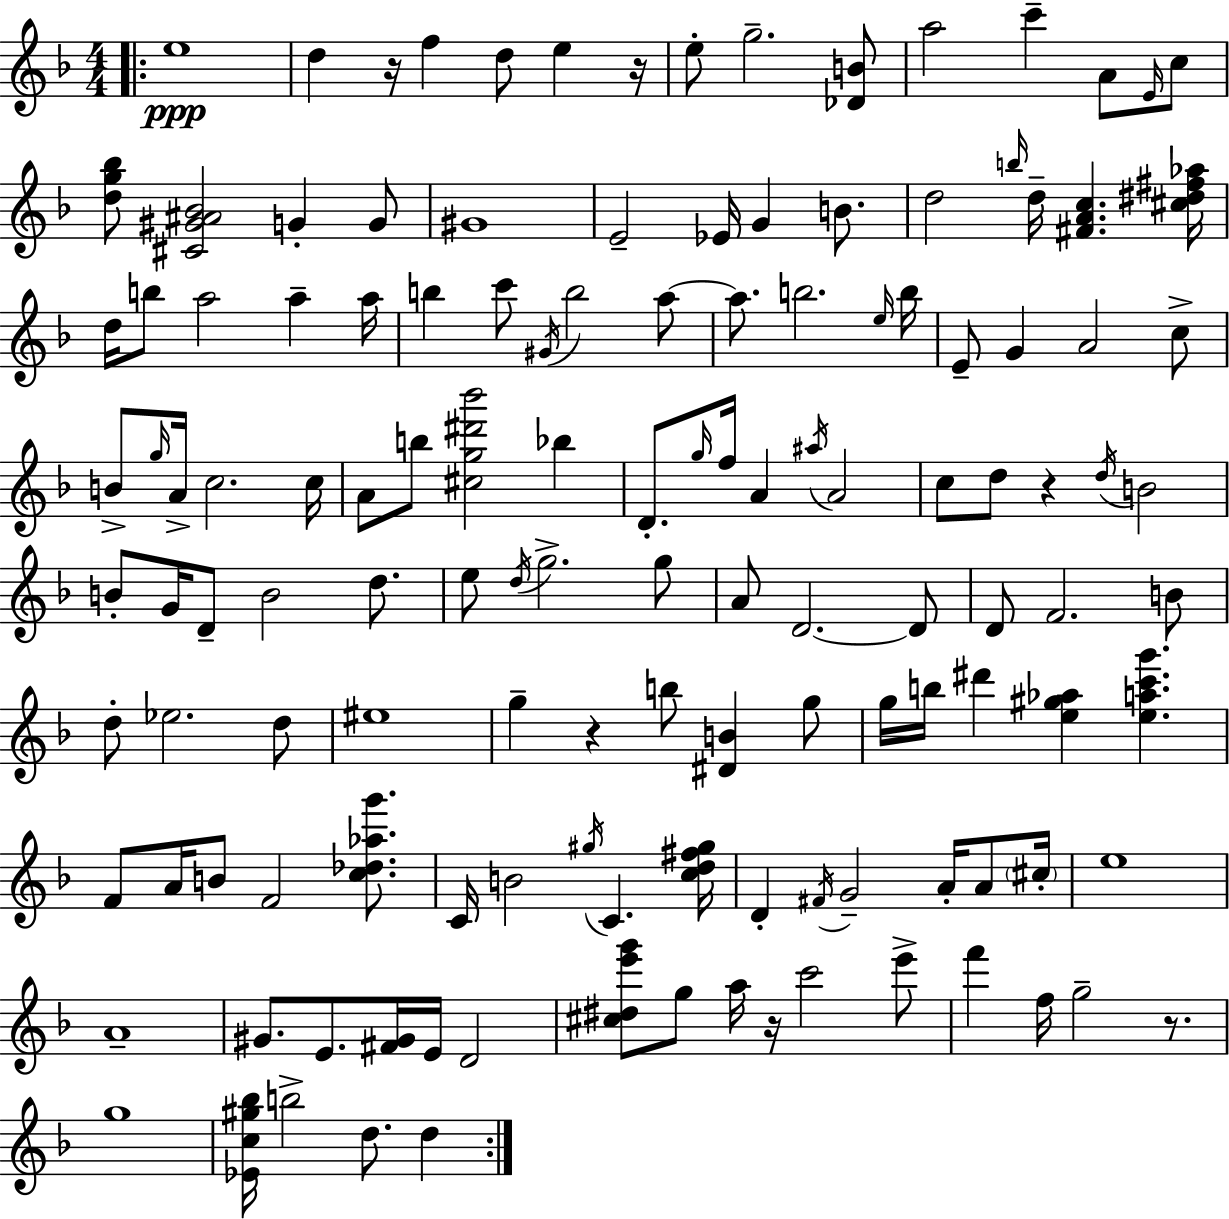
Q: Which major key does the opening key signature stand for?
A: F major